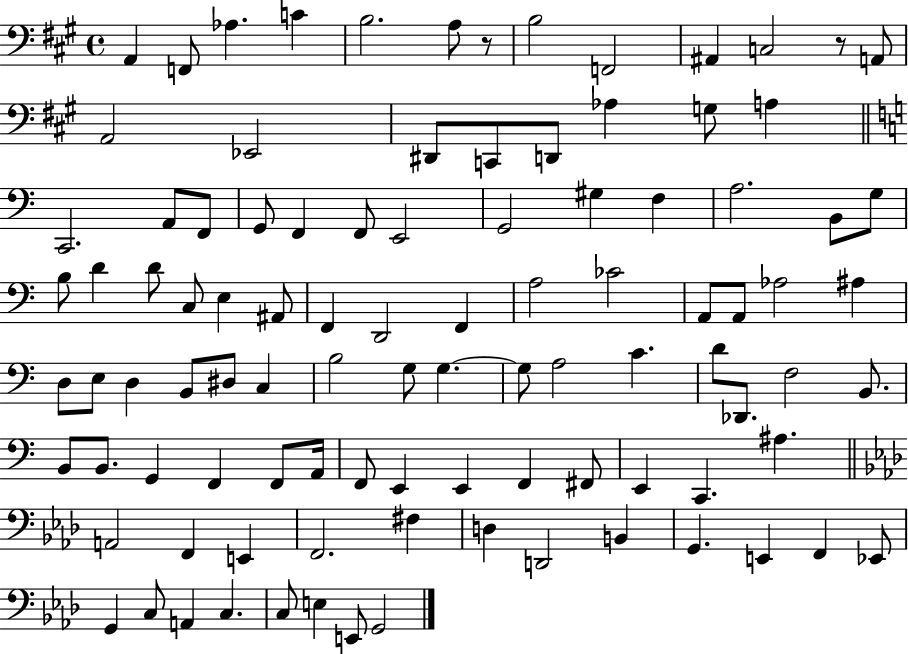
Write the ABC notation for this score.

X:1
T:
M:C
L:1/8
K:A clef=bass
A,,2 =F,, _A,3 =C2 | B,6 A, z | B,4 =F,,4 | ^A,,2 =C,4 z =A,, |
A,,4 _E,,4 | ^D,, =C,, =D,, _A,2 =G, =A,2 ||
K:C clef=bass
C,,6 A,, F,, | G,, F,,2 F,, E,,4 | G,,4 ^G,2 F,2 | A,6 B,, G, |
B, D2 D C, E,2 ^A,, | F,,2 D,,4 F,,2 | A,4 _C4 | A,, A,, _A,4 ^A,2 |
D, E, D,2 B,, ^D, C,2 | B,4 G, G,3- | G, A,4 C3 | D _D,,3/2 F,4 B,,3/2 |
B,, B,,3/2 G,,2 F,,2 F,, A,,/2 | F,, E,,2 E,,2 F,,2 ^F,, | E,,2 C,,3 ^A,3 ||
K:Ab clef=bass
=A,,4 F,,2 =E,,2 | F,,6 ^F,2 | =D,2 =D,,4 =B,,2 | G,,3 =E,,2 F,,2 _E,, |
G,,2 C, =A,,2 C,3 | C, =E,2 =E,, G,,4 |]